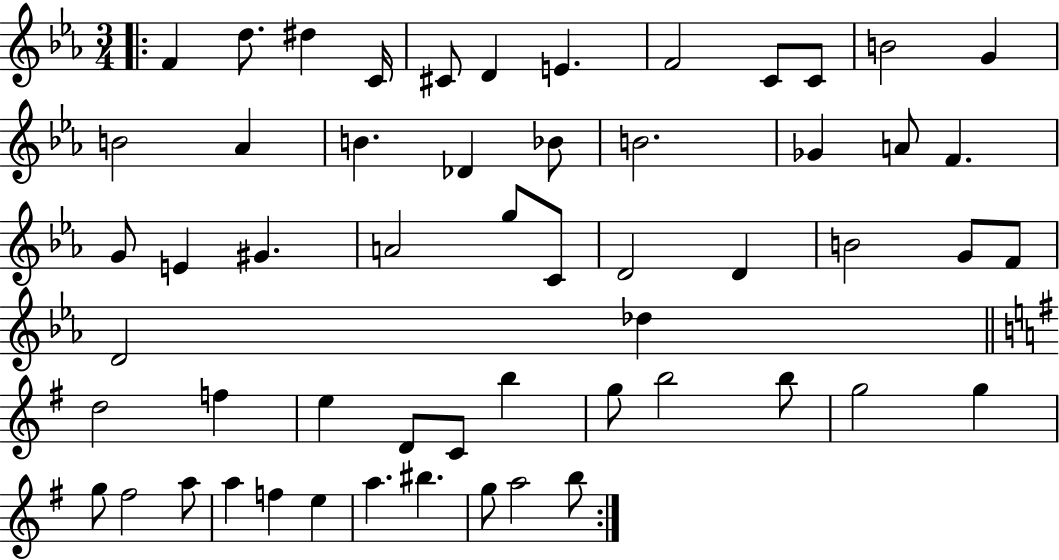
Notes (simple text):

F4/q D5/e. D#5/q C4/s C#4/e D4/q E4/q. F4/h C4/e C4/e B4/h G4/q B4/h Ab4/q B4/q. Db4/q Bb4/e B4/h. Gb4/q A4/e F4/q. G4/e E4/q G#4/q. A4/h G5/e C4/e D4/h D4/q B4/h G4/e F4/e D4/h Db5/q D5/h F5/q E5/q D4/e C4/e B5/q G5/e B5/h B5/e G5/h G5/q G5/e F#5/h A5/e A5/q F5/q E5/q A5/q. B#5/q. G5/e A5/h B5/e